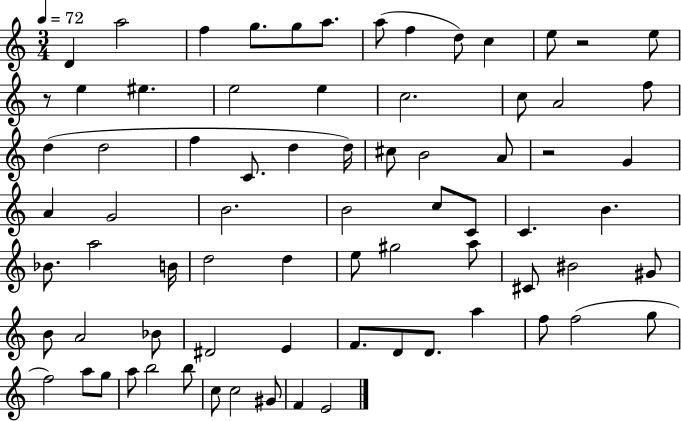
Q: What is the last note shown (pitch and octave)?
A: E4